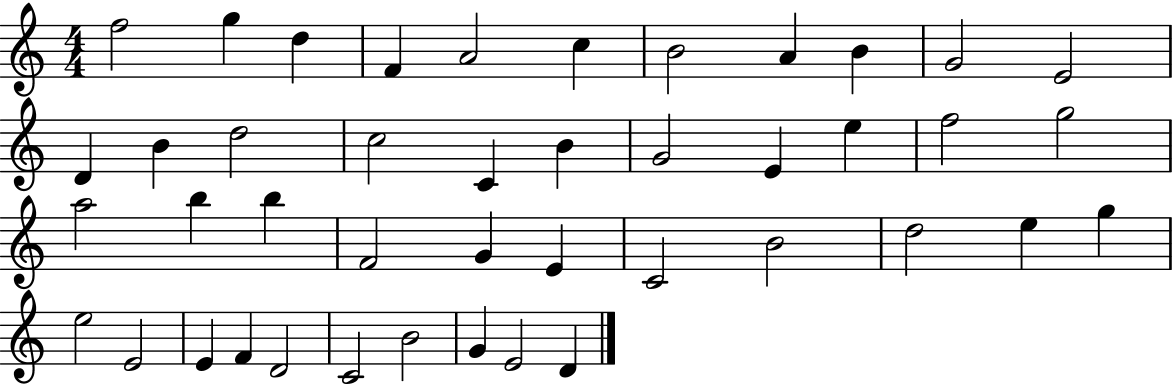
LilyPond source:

{
  \clef treble
  \numericTimeSignature
  \time 4/4
  \key c \major
  f''2 g''4 d''4 | f'4 a'2 c''4 | b'2 a'4 b'4 | g'2 e'2 | \break d'4 b'4 d''2 | c''2 c'4 b'4 | g'2 e'4 e''4 | f''2 g''2 | \break a''2 b''4 b''4 | f'2 g'4 e'4 | c'2 b'2 | d''2 e''4 g''4 | \break e''2 e'2 | e'4 f'4 d'2 | c'2 b'2 | g'4 e'2 d'4 | \break \bar "|."
}